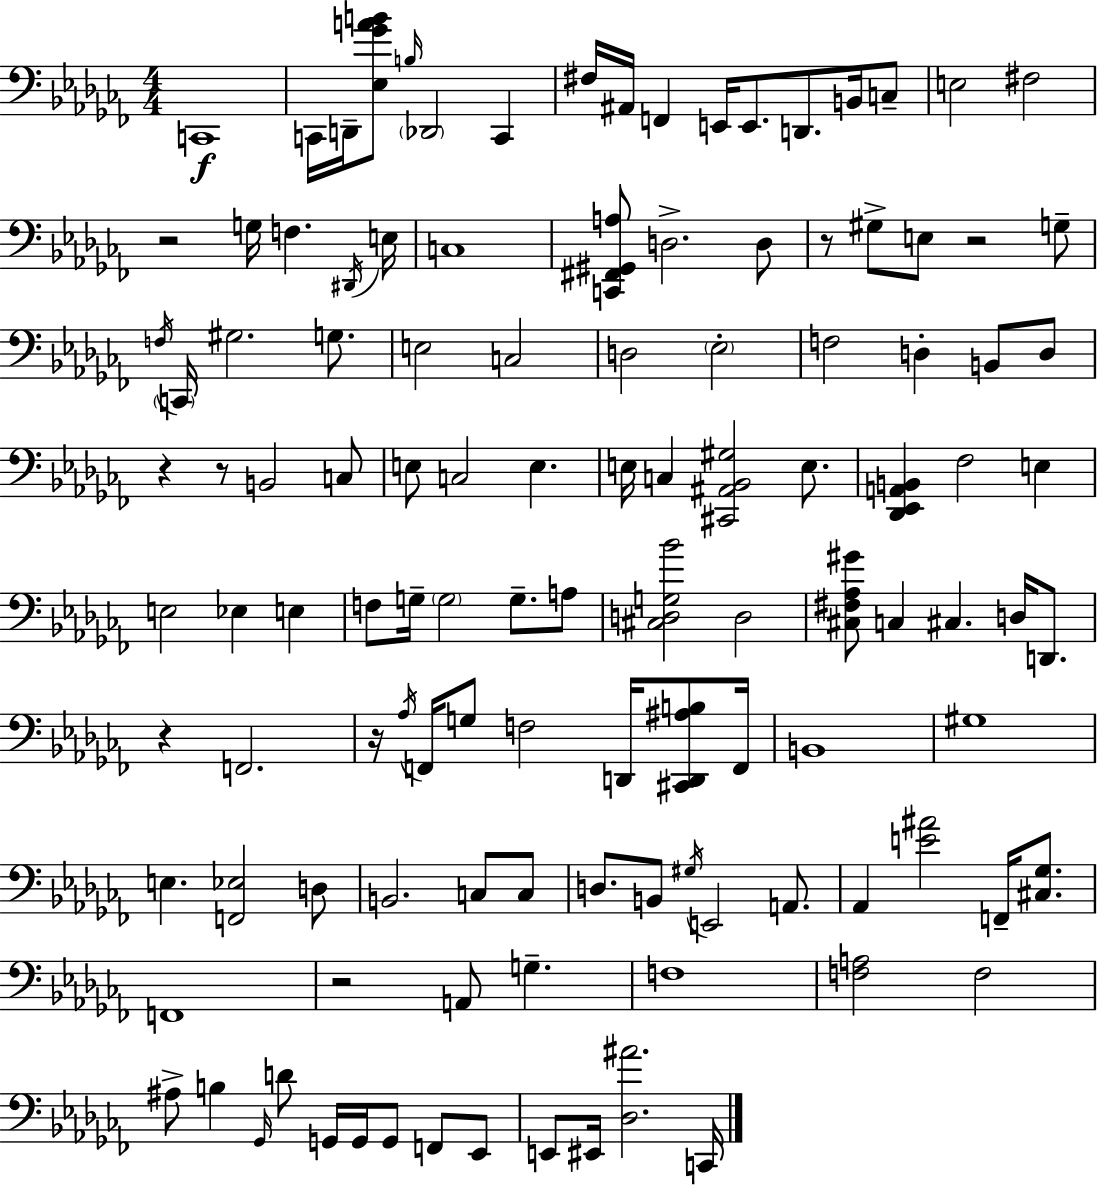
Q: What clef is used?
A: bass